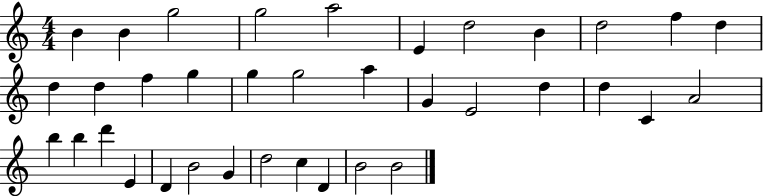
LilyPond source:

{
  \clef treble
  \numericTimeSignature
  \time 4/4
  \key c \major
  b'4 b'4 g''2 | g''2 a''2 | e'4 d''2 b'4 | d''2 f''4 d''4 | \break d''4 d''4 f''4 g''4 | g''4 g''2 a''4 | g'4 e'2 d''4 | d''4 c'4 a'2 | \break b''4 b''4 d'''4 e'4 | d'4 b'2 g'4 | d''2 c''4 d'4 | b'2 b'2 | \break \bar "|."
}